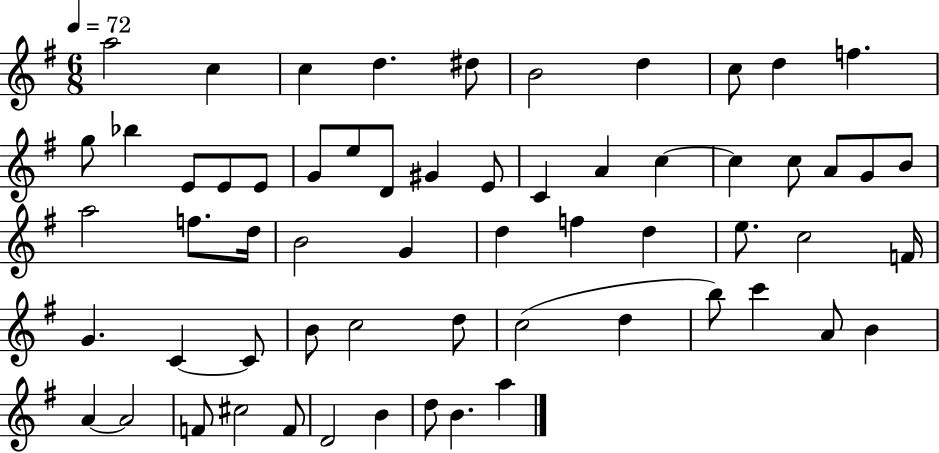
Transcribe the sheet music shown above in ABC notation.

X:1
T:
M:6/8
L:1/8
Q:1/4=72
K:G
a4 c2 | c2 d3 ^d | B4 d2 | c d2 =f3 |
g _b2 E E E | G e D ^G2 E | C2 A2 c2- | c2 c A G B |
a4 =f3/2 d/2 | B4 G2 | d2 =f2 d2 | e3/2 c4 =F/2 |
G3 C2- C | B c4 d | (c4 d2 | b) c'2 A B2 |
A2- A4 | =F ^c4 =F | D4 B2 | d B3 a2 |]